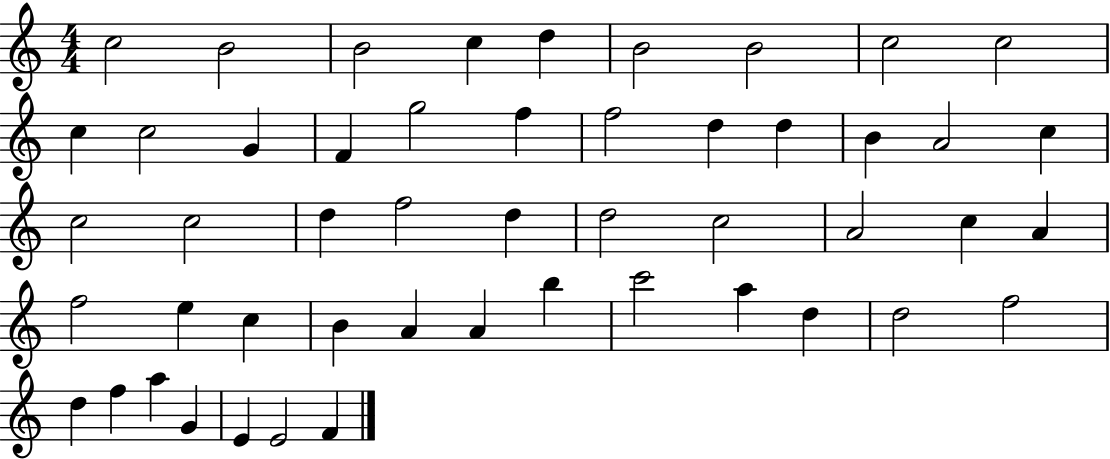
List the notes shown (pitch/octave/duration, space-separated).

C5/h B4/h B4/h C5/q D5/q B4/h B4/h C5/h C5/h C5/q C5/h G4/q F4/q G5/h F5/q F5/h D5/q D5/q B4/q A4/h C5/q C5/h C5/h D5/q F5/h D5/q D5/h C5/h A4/h C5/q A4/q F5/h E5/q C5/q B4/q A4/q A4/q B5/q C6/h A5/q D5/q D5/h F5/h D5/q F5/q A5/q G4/q E4/q E4/h F4/q